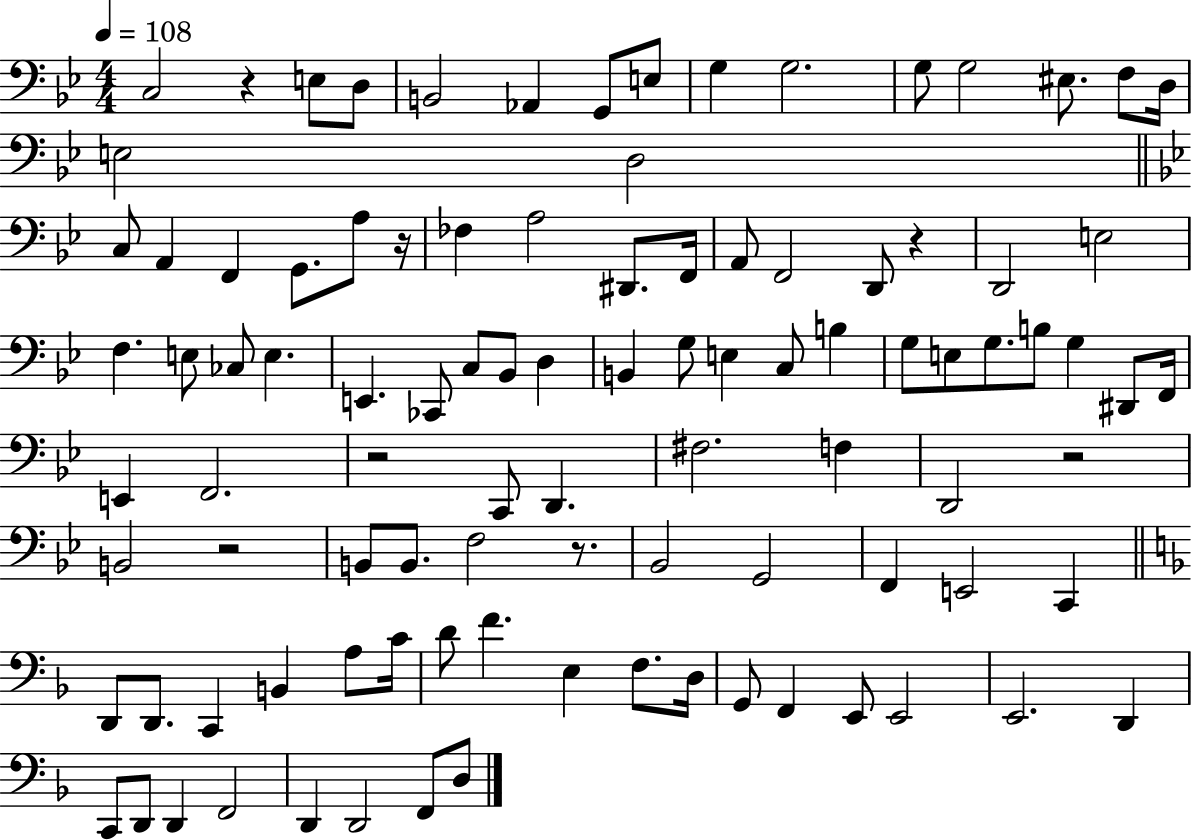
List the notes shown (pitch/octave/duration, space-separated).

C3/h R/q E3/e D3/e B2/h Ab2/q G2/e E3/e G3/q G3/h. G3/e G3/h E#3/e. F3/e D3/s E3/h D3/h C3/e A2/q F2/q G2/e. A3/e R/s Fb3/q A3/h D#2/e. F2/s A2/e F2/h D2/e R/q D2/h E3/h F3/q. E3/e Cb3/e E3/q. E2/q. Cb2/e C3/e Bb2/e D3/q B2/q G3/e E3/q C3/e B3/q G3/e E3/e G3/e. B3/e G3/q D#2/e F2/s E2/q F2/h. R/h C2/e D2/q. F#3/h. F3/q D2/h R/h B2/h R/h B2/e B2/e. F3/h R/e. Bb2/h G2/h F2/q E2/h C2/q D2/e D2/e. C2/q B2/q A3/e C4/s D4/e F4/q. E3/q F3/e. D3/s G2/e F2/q E2/e E2/h E2/h. D2/q C2/e D2/e D2/q F2/h D2/q D2/h F2/e D3/e